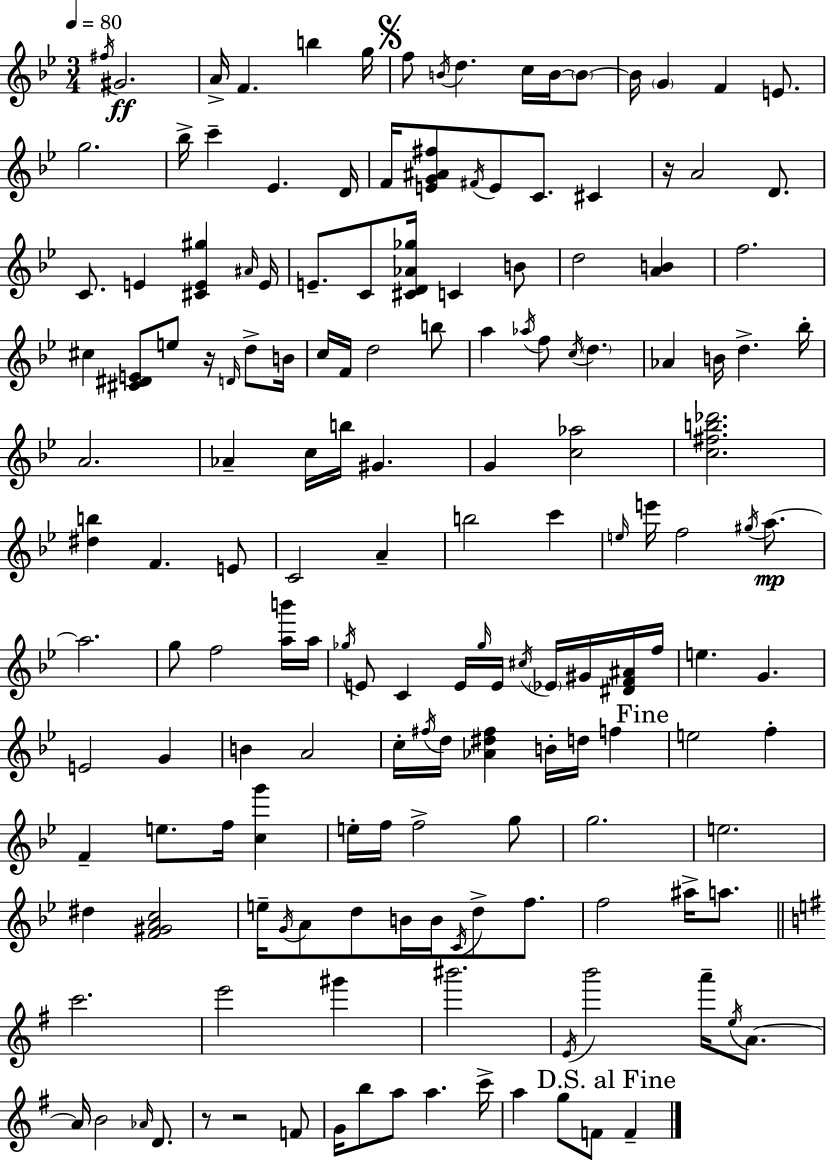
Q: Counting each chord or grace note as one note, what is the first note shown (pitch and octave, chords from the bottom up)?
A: F#5